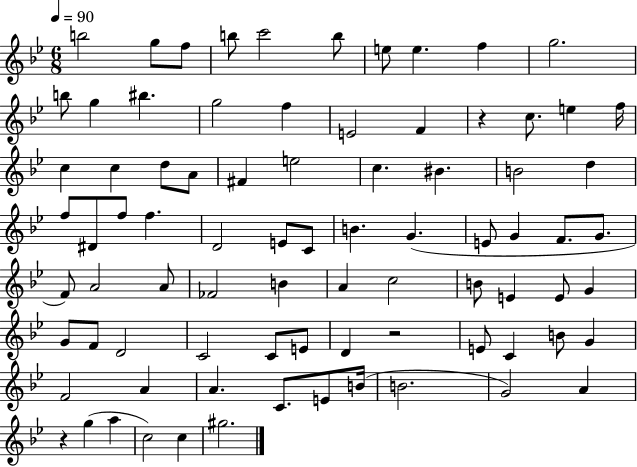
{
  \clef treble
  \numericTimeSignature
  \time 6/8
  \key bes \major
  \tempo 4 = 90
  b''2 g''8 f''8 | b''8 c'''2 b''8 | e''8 e''4. f''4 | g''2. | \break b''8 g''4 bis''4. | g''2 f''4 | e'2 f'4 | r4 c''8. e''4 f''16 | \break c''4 c''4 d''8 a'8 | fis'4 e''2 | c''4. bis'4. | b'2 d''4 | \break f''8 dis'8 f''8 f''4. | d'2 e'8 c'8 | b'4. g'4.( | e'8 g'4 f'8. g'8. | \break f'8) a'2 a'8 | fes'2 b'4 | a'4 c''2 | b'8 e'4 e'8 g'4 | \break g'8 f'8 d'2 | c'2 c'8 e'8 | d'4 r2 | e'8 c'4 b'8 g'4 | \break f'2 a'4 | a'4. c'8. e'8 b'16( | b'2. | g'2) a'4 | \break r4 g''4( a''4 | c''2) c''4 | gis''2. | \bar "|."
}